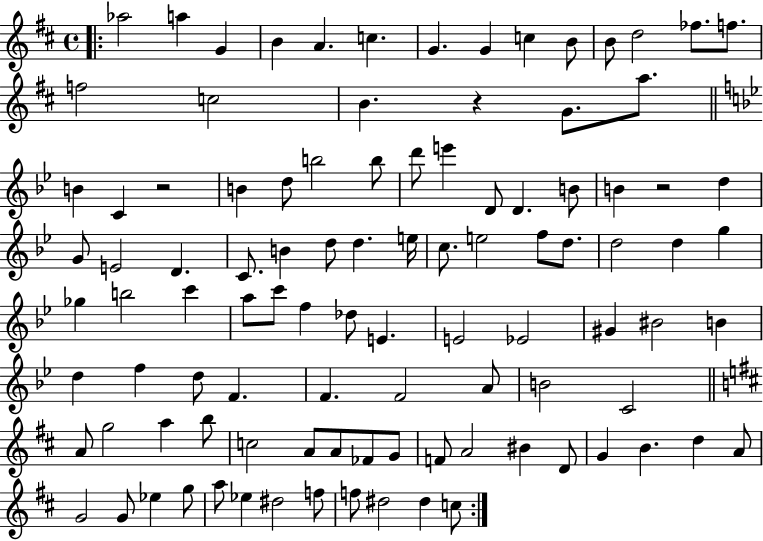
{
  \clef treble
  \time 4/4
  \defaultTimeSignature
  \key d \major
  \repeat volta 2 { \bar ".|:" aes''2 a''4 g'4 | b'4 a'4. c''4. | g'4. g'4 c''4 b'8 | b'8 d''2 fes''8. f''8. | \break f''2 c''2 | b'4. r4 g'8. a''8. | \bar "||" \break \key bes \major b'4 c'4 r2 | b'4 d''8 b''2 b''8 | d'''8 e'''4 d'8 d'4. b'8 | b'4 r2 d''4 | \break g'8 e'2 d'4. | c'8. b'4 d''8 d''4. e''16 | c''8. e''2 f''8 d''8. | d''2 d''4 g''4 | \break ges''4 b''2 c'''4 | a''8 c'''8 f''4 des''8 e'4. | e'2 ees'2 | gis'4 bis'2 b'4 | \break d''4 f''4 d''8 f'4. | f'4. f'2 a'8 | b'2 c'2 | \bar "||" \break \key b \minor a'8 g''2 a''4 b''8 | c''2 a'8 a'8 fes'8 g'8 | f'8 a'2 bis'4 d'8 | g'4 b'4. d''4 a'8 | \break g'2 g'8 ees''4 g''8 | a''8 ees''4 dis''2 f''8 | f''8 dis''2 dis''4 c''8 | }
}